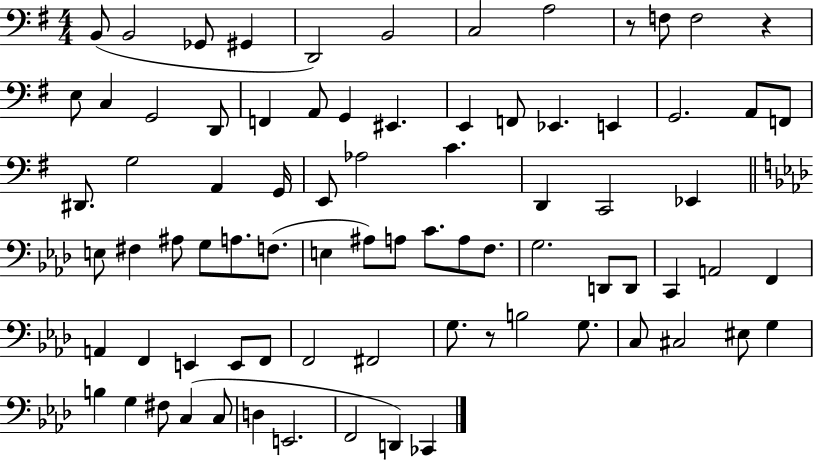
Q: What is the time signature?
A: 4/4